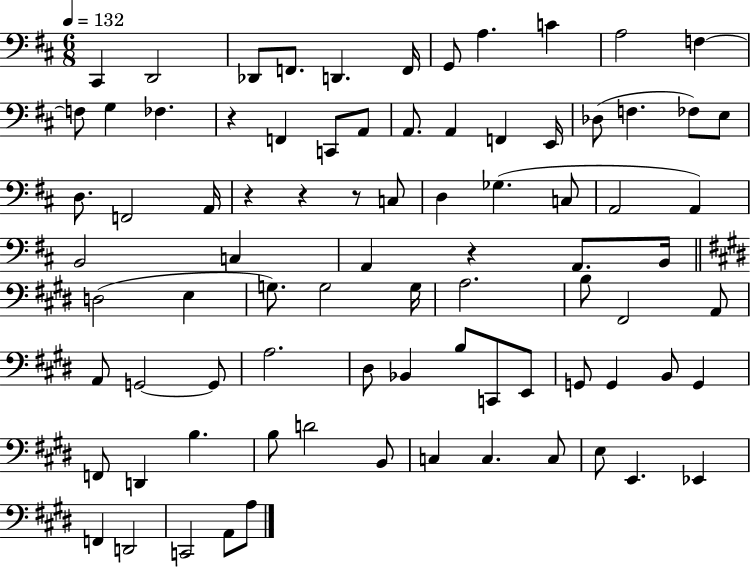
C#2/q D2/h Db2/e F2/e. D2/q. F2/s G2/e A3/q. C4/q A3/h F3/q F3/e G3/q Fb3/q. R/q F2/q C2/e A2/e A2/e. A2/q F2/q E2/s Db3/e F3/q. Fb3/e E3/e D3/e. F2/h A2/s R/q R/q R/e C3/e D3/q Gb3/q. C3/e A2/h A2/q B2/h C3/q A2/q R/q A2/e. B2/s D3/h E3/q G3/e. G3/h G3/s A3/h. B3/e F#2/h A2/e A2/e G2/h G2/e A3/h. D#3/e Bb2/q B3/e C2/e E2/e G2/e G2/q B2/e G2/q F2/e D2/q B3/q. B3/e D4/h B2/e C3/q C3/q. C3/e E3/e E2/q. Eb2/q F2/q D2/h C2/h A2/e A3/e